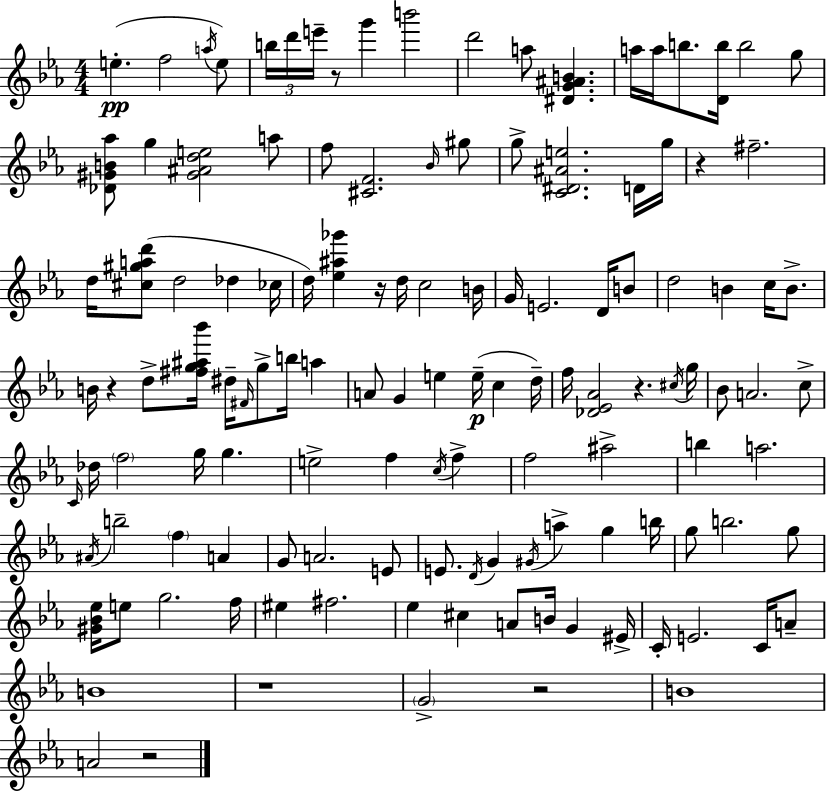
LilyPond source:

{
  \clef treble
  \numericTimeSignature
  \time 4/4
  \key c \minor
  e''4.-.(\pp f''2 \acciaccatura { a''16 } e''8) | \tuplet 3/2 { b''16 d'''16 e'''16-- } r8 g'''4 b'''2 | d'''2 a''8 <dis' g' ais' b'>4. | a''16 a''16 b''8. <d' b''>16 b''2 g''8 | \break <des' gis' b' aes''>8 g''4 <gis' ais' d'' e''>2 a''8 | f''8 <cis' f'>2. \grace { bes'16 } gis''8 | g''8-> <c' dis' ais' e''>2. d'16 g''16 | r4 fis''2.-- | \break d''16 <cis'' gis'' a'' d'''>8( d''2 des''4 ces''16 | d''16) <ees'' ais'' ges'''>4 r16 d''16 c''2 b'16 | g'16 e'2. d'16 b'8 | d''2 b'4 c''16 b'8.-> | \break b'16 r4 d''8-> <fis'' g'' ais'' bes'''>16 dis''16-- \grace { fis'16 } g''8-> b''16 a''4 | a'8 g'4 e''4 e''16--(\p c''4 d''16--) | f''16 <des' ees' aes'>2 r4. \acciaccatura { cis''16 } g''16 | bes'8 a'2. c''8-> | \break \grace { c'16 } des''16 \parenthesize f''2 g''16 g''4. | e''2-> f''4 \acciaccatura { c''16 } f''4-> | f''2 ais''2-> | b''4 a''2. | \break \acciaccatura { ais'16 } b''2-- \parenthesize f''4 a'4 | g'8 a'2. e'8 | e'8. \acciaccatura { d'16 } g'4 \acciaccatura { gis'16 } a''4-> g''4 b''16 | g''8 b''2. g''8 | \break <gis' bes' ees''>16 e''8 g''2. f''16 | eis''4 fis''2. | ees''4 cis''4 a'8 b'16 g'4 eis'16-> | c'16-. e'2. c'16 a'8-- | \break b'1 | r1 | \parenthesize g'2-> r2 | b'1 | \break a'2 r2 | \bar "|."
}